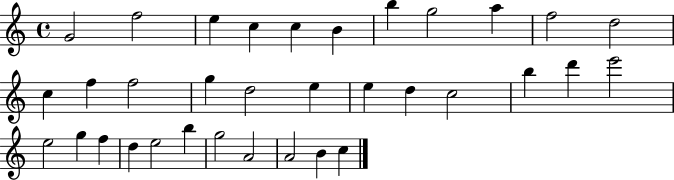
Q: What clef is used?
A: treble